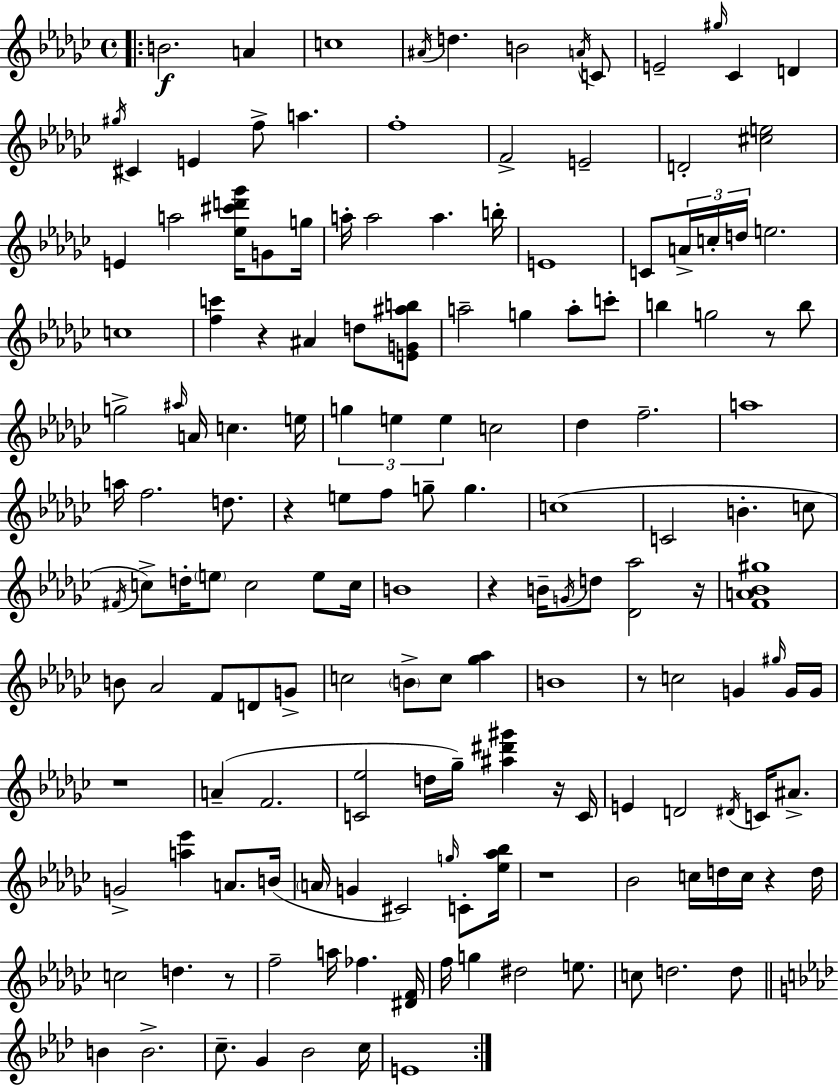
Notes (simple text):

B4/h. A4/q C5/w {A#4/s} D5/q. B4/h {A4/s} C4/e E4/h {G#5/s} Cb4/q D4/q {G#5/s} C#4/q E4/q F5/e A5/q. F5/w F4/h E4/h D4/h [C#5,E5]/h E4/q A5/h [Eb5,C#6,D6,Gb6]/s G4/e G5/s A5/s A5/h A5/q. B5/s E4/w C4/e 3(A4/s C5/s D5/s) E5/h. C5/w [F5,C6]/q R/q A#4/q D5/e [E4,G4,A#5,B5]/e A5/h G5/q A5/e C6/e B5/q G5/h R/e B5/e G5/h {A#5/s} A4/s C5/q. E5/s 3(G5/q E5/q E5/q) C5/h Db5/q F5/h. A5/w A5/s F5/h. D5/e. R/q E5/e F5/e G5/e G5/q. C5/w C4/h B4/q. C5/e {F#4/s} C5/e D5/s E5/e C5/h E5/e C5/s B4/w R/q B4/s {G4/s} D5/e [Db4,Ab5]/h R/s [F4,A4,Bb4,G#5]/w B4/e Ab4/h F4/e D4/e G4/e C5/h B4/e C5/e [Gb5,Ab5]/q B4/w R/e C5/h G4/q {G#5/s} G4/s G4/s R/w A4/q F4/h. [C4,Eb5]/h D5/s Gb5/s [A#5,D#6,G#6]/q R/s C4/s E4/q D4/h {D#4/s} C4/s A#4/e. G4/h [A5,Eb6]/q A4/e. B4/s A4/s G4/q C#4/h {G5/s} C4/e [Eb5,Ab5,Bb5]/s R/w Bb4/h C5/s D5/s C5/s R/q D5/s C5/h D5/q. R/e F5/h A5/s Fb5/q. [D#4,F4]/s F5/s G5/q D#5/h E5/e. C5/e D5/h. D5/e B4/q B4/h. C5/e. G4/q Bb4/h C5/s E4/w